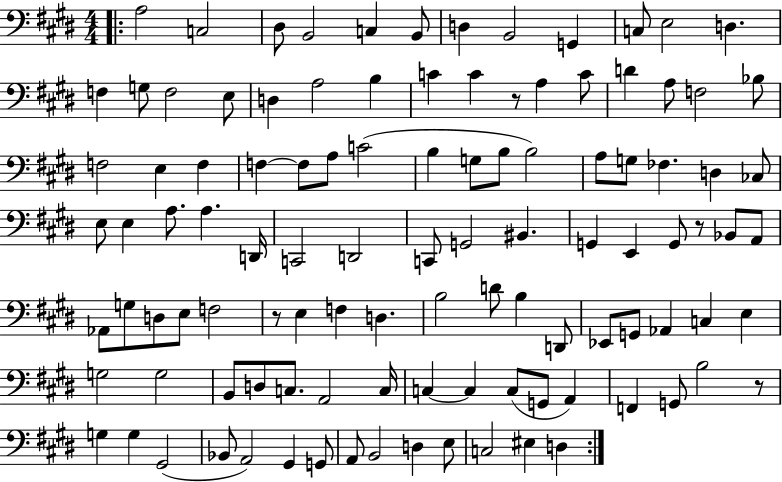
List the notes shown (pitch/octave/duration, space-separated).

A3/h C3/h D#3/e B2/h C3/q B2/e D3/q B2/h G2/q C3/e E3/h D3/q. F3/q G3/e F3/h E3/e D3/q A3/h B3/q C4/q C4/q R/e A3/q C4/e D4/q A3/e F3/h Bb3/e F3/h E3/q F3/q F3/q F3/e A3/e C4/h B3/q G3/e B3/e B3/h A3/e G3/e Fb3/q. D3/q Cb3/e E3/e E3/q A3/e. A3/q. D2/s C2/h D2/h C2/e G2/h B#2/q. G2/q E2/q G2/e R/e Bb2/e A2/e Ab2/e G3/e D3/e E3/e F3/h R/e E3/q F3/q D3/q. B3/h D4/e B3/q D2/e Eb2/e G2/e Ab2/q C3/q E3/q G3/h G3/h B2/e D3/e C3/e. A2/h C3/s C3/q C3/q C3/e G2/e A2/q F2/q G2/e B3/h R/e G3/q G3/q G#2/h Bb2/e A2/h G#2/q G2/e A2/e B2/h D3/q E3/e C3/h E#3/q D3/q